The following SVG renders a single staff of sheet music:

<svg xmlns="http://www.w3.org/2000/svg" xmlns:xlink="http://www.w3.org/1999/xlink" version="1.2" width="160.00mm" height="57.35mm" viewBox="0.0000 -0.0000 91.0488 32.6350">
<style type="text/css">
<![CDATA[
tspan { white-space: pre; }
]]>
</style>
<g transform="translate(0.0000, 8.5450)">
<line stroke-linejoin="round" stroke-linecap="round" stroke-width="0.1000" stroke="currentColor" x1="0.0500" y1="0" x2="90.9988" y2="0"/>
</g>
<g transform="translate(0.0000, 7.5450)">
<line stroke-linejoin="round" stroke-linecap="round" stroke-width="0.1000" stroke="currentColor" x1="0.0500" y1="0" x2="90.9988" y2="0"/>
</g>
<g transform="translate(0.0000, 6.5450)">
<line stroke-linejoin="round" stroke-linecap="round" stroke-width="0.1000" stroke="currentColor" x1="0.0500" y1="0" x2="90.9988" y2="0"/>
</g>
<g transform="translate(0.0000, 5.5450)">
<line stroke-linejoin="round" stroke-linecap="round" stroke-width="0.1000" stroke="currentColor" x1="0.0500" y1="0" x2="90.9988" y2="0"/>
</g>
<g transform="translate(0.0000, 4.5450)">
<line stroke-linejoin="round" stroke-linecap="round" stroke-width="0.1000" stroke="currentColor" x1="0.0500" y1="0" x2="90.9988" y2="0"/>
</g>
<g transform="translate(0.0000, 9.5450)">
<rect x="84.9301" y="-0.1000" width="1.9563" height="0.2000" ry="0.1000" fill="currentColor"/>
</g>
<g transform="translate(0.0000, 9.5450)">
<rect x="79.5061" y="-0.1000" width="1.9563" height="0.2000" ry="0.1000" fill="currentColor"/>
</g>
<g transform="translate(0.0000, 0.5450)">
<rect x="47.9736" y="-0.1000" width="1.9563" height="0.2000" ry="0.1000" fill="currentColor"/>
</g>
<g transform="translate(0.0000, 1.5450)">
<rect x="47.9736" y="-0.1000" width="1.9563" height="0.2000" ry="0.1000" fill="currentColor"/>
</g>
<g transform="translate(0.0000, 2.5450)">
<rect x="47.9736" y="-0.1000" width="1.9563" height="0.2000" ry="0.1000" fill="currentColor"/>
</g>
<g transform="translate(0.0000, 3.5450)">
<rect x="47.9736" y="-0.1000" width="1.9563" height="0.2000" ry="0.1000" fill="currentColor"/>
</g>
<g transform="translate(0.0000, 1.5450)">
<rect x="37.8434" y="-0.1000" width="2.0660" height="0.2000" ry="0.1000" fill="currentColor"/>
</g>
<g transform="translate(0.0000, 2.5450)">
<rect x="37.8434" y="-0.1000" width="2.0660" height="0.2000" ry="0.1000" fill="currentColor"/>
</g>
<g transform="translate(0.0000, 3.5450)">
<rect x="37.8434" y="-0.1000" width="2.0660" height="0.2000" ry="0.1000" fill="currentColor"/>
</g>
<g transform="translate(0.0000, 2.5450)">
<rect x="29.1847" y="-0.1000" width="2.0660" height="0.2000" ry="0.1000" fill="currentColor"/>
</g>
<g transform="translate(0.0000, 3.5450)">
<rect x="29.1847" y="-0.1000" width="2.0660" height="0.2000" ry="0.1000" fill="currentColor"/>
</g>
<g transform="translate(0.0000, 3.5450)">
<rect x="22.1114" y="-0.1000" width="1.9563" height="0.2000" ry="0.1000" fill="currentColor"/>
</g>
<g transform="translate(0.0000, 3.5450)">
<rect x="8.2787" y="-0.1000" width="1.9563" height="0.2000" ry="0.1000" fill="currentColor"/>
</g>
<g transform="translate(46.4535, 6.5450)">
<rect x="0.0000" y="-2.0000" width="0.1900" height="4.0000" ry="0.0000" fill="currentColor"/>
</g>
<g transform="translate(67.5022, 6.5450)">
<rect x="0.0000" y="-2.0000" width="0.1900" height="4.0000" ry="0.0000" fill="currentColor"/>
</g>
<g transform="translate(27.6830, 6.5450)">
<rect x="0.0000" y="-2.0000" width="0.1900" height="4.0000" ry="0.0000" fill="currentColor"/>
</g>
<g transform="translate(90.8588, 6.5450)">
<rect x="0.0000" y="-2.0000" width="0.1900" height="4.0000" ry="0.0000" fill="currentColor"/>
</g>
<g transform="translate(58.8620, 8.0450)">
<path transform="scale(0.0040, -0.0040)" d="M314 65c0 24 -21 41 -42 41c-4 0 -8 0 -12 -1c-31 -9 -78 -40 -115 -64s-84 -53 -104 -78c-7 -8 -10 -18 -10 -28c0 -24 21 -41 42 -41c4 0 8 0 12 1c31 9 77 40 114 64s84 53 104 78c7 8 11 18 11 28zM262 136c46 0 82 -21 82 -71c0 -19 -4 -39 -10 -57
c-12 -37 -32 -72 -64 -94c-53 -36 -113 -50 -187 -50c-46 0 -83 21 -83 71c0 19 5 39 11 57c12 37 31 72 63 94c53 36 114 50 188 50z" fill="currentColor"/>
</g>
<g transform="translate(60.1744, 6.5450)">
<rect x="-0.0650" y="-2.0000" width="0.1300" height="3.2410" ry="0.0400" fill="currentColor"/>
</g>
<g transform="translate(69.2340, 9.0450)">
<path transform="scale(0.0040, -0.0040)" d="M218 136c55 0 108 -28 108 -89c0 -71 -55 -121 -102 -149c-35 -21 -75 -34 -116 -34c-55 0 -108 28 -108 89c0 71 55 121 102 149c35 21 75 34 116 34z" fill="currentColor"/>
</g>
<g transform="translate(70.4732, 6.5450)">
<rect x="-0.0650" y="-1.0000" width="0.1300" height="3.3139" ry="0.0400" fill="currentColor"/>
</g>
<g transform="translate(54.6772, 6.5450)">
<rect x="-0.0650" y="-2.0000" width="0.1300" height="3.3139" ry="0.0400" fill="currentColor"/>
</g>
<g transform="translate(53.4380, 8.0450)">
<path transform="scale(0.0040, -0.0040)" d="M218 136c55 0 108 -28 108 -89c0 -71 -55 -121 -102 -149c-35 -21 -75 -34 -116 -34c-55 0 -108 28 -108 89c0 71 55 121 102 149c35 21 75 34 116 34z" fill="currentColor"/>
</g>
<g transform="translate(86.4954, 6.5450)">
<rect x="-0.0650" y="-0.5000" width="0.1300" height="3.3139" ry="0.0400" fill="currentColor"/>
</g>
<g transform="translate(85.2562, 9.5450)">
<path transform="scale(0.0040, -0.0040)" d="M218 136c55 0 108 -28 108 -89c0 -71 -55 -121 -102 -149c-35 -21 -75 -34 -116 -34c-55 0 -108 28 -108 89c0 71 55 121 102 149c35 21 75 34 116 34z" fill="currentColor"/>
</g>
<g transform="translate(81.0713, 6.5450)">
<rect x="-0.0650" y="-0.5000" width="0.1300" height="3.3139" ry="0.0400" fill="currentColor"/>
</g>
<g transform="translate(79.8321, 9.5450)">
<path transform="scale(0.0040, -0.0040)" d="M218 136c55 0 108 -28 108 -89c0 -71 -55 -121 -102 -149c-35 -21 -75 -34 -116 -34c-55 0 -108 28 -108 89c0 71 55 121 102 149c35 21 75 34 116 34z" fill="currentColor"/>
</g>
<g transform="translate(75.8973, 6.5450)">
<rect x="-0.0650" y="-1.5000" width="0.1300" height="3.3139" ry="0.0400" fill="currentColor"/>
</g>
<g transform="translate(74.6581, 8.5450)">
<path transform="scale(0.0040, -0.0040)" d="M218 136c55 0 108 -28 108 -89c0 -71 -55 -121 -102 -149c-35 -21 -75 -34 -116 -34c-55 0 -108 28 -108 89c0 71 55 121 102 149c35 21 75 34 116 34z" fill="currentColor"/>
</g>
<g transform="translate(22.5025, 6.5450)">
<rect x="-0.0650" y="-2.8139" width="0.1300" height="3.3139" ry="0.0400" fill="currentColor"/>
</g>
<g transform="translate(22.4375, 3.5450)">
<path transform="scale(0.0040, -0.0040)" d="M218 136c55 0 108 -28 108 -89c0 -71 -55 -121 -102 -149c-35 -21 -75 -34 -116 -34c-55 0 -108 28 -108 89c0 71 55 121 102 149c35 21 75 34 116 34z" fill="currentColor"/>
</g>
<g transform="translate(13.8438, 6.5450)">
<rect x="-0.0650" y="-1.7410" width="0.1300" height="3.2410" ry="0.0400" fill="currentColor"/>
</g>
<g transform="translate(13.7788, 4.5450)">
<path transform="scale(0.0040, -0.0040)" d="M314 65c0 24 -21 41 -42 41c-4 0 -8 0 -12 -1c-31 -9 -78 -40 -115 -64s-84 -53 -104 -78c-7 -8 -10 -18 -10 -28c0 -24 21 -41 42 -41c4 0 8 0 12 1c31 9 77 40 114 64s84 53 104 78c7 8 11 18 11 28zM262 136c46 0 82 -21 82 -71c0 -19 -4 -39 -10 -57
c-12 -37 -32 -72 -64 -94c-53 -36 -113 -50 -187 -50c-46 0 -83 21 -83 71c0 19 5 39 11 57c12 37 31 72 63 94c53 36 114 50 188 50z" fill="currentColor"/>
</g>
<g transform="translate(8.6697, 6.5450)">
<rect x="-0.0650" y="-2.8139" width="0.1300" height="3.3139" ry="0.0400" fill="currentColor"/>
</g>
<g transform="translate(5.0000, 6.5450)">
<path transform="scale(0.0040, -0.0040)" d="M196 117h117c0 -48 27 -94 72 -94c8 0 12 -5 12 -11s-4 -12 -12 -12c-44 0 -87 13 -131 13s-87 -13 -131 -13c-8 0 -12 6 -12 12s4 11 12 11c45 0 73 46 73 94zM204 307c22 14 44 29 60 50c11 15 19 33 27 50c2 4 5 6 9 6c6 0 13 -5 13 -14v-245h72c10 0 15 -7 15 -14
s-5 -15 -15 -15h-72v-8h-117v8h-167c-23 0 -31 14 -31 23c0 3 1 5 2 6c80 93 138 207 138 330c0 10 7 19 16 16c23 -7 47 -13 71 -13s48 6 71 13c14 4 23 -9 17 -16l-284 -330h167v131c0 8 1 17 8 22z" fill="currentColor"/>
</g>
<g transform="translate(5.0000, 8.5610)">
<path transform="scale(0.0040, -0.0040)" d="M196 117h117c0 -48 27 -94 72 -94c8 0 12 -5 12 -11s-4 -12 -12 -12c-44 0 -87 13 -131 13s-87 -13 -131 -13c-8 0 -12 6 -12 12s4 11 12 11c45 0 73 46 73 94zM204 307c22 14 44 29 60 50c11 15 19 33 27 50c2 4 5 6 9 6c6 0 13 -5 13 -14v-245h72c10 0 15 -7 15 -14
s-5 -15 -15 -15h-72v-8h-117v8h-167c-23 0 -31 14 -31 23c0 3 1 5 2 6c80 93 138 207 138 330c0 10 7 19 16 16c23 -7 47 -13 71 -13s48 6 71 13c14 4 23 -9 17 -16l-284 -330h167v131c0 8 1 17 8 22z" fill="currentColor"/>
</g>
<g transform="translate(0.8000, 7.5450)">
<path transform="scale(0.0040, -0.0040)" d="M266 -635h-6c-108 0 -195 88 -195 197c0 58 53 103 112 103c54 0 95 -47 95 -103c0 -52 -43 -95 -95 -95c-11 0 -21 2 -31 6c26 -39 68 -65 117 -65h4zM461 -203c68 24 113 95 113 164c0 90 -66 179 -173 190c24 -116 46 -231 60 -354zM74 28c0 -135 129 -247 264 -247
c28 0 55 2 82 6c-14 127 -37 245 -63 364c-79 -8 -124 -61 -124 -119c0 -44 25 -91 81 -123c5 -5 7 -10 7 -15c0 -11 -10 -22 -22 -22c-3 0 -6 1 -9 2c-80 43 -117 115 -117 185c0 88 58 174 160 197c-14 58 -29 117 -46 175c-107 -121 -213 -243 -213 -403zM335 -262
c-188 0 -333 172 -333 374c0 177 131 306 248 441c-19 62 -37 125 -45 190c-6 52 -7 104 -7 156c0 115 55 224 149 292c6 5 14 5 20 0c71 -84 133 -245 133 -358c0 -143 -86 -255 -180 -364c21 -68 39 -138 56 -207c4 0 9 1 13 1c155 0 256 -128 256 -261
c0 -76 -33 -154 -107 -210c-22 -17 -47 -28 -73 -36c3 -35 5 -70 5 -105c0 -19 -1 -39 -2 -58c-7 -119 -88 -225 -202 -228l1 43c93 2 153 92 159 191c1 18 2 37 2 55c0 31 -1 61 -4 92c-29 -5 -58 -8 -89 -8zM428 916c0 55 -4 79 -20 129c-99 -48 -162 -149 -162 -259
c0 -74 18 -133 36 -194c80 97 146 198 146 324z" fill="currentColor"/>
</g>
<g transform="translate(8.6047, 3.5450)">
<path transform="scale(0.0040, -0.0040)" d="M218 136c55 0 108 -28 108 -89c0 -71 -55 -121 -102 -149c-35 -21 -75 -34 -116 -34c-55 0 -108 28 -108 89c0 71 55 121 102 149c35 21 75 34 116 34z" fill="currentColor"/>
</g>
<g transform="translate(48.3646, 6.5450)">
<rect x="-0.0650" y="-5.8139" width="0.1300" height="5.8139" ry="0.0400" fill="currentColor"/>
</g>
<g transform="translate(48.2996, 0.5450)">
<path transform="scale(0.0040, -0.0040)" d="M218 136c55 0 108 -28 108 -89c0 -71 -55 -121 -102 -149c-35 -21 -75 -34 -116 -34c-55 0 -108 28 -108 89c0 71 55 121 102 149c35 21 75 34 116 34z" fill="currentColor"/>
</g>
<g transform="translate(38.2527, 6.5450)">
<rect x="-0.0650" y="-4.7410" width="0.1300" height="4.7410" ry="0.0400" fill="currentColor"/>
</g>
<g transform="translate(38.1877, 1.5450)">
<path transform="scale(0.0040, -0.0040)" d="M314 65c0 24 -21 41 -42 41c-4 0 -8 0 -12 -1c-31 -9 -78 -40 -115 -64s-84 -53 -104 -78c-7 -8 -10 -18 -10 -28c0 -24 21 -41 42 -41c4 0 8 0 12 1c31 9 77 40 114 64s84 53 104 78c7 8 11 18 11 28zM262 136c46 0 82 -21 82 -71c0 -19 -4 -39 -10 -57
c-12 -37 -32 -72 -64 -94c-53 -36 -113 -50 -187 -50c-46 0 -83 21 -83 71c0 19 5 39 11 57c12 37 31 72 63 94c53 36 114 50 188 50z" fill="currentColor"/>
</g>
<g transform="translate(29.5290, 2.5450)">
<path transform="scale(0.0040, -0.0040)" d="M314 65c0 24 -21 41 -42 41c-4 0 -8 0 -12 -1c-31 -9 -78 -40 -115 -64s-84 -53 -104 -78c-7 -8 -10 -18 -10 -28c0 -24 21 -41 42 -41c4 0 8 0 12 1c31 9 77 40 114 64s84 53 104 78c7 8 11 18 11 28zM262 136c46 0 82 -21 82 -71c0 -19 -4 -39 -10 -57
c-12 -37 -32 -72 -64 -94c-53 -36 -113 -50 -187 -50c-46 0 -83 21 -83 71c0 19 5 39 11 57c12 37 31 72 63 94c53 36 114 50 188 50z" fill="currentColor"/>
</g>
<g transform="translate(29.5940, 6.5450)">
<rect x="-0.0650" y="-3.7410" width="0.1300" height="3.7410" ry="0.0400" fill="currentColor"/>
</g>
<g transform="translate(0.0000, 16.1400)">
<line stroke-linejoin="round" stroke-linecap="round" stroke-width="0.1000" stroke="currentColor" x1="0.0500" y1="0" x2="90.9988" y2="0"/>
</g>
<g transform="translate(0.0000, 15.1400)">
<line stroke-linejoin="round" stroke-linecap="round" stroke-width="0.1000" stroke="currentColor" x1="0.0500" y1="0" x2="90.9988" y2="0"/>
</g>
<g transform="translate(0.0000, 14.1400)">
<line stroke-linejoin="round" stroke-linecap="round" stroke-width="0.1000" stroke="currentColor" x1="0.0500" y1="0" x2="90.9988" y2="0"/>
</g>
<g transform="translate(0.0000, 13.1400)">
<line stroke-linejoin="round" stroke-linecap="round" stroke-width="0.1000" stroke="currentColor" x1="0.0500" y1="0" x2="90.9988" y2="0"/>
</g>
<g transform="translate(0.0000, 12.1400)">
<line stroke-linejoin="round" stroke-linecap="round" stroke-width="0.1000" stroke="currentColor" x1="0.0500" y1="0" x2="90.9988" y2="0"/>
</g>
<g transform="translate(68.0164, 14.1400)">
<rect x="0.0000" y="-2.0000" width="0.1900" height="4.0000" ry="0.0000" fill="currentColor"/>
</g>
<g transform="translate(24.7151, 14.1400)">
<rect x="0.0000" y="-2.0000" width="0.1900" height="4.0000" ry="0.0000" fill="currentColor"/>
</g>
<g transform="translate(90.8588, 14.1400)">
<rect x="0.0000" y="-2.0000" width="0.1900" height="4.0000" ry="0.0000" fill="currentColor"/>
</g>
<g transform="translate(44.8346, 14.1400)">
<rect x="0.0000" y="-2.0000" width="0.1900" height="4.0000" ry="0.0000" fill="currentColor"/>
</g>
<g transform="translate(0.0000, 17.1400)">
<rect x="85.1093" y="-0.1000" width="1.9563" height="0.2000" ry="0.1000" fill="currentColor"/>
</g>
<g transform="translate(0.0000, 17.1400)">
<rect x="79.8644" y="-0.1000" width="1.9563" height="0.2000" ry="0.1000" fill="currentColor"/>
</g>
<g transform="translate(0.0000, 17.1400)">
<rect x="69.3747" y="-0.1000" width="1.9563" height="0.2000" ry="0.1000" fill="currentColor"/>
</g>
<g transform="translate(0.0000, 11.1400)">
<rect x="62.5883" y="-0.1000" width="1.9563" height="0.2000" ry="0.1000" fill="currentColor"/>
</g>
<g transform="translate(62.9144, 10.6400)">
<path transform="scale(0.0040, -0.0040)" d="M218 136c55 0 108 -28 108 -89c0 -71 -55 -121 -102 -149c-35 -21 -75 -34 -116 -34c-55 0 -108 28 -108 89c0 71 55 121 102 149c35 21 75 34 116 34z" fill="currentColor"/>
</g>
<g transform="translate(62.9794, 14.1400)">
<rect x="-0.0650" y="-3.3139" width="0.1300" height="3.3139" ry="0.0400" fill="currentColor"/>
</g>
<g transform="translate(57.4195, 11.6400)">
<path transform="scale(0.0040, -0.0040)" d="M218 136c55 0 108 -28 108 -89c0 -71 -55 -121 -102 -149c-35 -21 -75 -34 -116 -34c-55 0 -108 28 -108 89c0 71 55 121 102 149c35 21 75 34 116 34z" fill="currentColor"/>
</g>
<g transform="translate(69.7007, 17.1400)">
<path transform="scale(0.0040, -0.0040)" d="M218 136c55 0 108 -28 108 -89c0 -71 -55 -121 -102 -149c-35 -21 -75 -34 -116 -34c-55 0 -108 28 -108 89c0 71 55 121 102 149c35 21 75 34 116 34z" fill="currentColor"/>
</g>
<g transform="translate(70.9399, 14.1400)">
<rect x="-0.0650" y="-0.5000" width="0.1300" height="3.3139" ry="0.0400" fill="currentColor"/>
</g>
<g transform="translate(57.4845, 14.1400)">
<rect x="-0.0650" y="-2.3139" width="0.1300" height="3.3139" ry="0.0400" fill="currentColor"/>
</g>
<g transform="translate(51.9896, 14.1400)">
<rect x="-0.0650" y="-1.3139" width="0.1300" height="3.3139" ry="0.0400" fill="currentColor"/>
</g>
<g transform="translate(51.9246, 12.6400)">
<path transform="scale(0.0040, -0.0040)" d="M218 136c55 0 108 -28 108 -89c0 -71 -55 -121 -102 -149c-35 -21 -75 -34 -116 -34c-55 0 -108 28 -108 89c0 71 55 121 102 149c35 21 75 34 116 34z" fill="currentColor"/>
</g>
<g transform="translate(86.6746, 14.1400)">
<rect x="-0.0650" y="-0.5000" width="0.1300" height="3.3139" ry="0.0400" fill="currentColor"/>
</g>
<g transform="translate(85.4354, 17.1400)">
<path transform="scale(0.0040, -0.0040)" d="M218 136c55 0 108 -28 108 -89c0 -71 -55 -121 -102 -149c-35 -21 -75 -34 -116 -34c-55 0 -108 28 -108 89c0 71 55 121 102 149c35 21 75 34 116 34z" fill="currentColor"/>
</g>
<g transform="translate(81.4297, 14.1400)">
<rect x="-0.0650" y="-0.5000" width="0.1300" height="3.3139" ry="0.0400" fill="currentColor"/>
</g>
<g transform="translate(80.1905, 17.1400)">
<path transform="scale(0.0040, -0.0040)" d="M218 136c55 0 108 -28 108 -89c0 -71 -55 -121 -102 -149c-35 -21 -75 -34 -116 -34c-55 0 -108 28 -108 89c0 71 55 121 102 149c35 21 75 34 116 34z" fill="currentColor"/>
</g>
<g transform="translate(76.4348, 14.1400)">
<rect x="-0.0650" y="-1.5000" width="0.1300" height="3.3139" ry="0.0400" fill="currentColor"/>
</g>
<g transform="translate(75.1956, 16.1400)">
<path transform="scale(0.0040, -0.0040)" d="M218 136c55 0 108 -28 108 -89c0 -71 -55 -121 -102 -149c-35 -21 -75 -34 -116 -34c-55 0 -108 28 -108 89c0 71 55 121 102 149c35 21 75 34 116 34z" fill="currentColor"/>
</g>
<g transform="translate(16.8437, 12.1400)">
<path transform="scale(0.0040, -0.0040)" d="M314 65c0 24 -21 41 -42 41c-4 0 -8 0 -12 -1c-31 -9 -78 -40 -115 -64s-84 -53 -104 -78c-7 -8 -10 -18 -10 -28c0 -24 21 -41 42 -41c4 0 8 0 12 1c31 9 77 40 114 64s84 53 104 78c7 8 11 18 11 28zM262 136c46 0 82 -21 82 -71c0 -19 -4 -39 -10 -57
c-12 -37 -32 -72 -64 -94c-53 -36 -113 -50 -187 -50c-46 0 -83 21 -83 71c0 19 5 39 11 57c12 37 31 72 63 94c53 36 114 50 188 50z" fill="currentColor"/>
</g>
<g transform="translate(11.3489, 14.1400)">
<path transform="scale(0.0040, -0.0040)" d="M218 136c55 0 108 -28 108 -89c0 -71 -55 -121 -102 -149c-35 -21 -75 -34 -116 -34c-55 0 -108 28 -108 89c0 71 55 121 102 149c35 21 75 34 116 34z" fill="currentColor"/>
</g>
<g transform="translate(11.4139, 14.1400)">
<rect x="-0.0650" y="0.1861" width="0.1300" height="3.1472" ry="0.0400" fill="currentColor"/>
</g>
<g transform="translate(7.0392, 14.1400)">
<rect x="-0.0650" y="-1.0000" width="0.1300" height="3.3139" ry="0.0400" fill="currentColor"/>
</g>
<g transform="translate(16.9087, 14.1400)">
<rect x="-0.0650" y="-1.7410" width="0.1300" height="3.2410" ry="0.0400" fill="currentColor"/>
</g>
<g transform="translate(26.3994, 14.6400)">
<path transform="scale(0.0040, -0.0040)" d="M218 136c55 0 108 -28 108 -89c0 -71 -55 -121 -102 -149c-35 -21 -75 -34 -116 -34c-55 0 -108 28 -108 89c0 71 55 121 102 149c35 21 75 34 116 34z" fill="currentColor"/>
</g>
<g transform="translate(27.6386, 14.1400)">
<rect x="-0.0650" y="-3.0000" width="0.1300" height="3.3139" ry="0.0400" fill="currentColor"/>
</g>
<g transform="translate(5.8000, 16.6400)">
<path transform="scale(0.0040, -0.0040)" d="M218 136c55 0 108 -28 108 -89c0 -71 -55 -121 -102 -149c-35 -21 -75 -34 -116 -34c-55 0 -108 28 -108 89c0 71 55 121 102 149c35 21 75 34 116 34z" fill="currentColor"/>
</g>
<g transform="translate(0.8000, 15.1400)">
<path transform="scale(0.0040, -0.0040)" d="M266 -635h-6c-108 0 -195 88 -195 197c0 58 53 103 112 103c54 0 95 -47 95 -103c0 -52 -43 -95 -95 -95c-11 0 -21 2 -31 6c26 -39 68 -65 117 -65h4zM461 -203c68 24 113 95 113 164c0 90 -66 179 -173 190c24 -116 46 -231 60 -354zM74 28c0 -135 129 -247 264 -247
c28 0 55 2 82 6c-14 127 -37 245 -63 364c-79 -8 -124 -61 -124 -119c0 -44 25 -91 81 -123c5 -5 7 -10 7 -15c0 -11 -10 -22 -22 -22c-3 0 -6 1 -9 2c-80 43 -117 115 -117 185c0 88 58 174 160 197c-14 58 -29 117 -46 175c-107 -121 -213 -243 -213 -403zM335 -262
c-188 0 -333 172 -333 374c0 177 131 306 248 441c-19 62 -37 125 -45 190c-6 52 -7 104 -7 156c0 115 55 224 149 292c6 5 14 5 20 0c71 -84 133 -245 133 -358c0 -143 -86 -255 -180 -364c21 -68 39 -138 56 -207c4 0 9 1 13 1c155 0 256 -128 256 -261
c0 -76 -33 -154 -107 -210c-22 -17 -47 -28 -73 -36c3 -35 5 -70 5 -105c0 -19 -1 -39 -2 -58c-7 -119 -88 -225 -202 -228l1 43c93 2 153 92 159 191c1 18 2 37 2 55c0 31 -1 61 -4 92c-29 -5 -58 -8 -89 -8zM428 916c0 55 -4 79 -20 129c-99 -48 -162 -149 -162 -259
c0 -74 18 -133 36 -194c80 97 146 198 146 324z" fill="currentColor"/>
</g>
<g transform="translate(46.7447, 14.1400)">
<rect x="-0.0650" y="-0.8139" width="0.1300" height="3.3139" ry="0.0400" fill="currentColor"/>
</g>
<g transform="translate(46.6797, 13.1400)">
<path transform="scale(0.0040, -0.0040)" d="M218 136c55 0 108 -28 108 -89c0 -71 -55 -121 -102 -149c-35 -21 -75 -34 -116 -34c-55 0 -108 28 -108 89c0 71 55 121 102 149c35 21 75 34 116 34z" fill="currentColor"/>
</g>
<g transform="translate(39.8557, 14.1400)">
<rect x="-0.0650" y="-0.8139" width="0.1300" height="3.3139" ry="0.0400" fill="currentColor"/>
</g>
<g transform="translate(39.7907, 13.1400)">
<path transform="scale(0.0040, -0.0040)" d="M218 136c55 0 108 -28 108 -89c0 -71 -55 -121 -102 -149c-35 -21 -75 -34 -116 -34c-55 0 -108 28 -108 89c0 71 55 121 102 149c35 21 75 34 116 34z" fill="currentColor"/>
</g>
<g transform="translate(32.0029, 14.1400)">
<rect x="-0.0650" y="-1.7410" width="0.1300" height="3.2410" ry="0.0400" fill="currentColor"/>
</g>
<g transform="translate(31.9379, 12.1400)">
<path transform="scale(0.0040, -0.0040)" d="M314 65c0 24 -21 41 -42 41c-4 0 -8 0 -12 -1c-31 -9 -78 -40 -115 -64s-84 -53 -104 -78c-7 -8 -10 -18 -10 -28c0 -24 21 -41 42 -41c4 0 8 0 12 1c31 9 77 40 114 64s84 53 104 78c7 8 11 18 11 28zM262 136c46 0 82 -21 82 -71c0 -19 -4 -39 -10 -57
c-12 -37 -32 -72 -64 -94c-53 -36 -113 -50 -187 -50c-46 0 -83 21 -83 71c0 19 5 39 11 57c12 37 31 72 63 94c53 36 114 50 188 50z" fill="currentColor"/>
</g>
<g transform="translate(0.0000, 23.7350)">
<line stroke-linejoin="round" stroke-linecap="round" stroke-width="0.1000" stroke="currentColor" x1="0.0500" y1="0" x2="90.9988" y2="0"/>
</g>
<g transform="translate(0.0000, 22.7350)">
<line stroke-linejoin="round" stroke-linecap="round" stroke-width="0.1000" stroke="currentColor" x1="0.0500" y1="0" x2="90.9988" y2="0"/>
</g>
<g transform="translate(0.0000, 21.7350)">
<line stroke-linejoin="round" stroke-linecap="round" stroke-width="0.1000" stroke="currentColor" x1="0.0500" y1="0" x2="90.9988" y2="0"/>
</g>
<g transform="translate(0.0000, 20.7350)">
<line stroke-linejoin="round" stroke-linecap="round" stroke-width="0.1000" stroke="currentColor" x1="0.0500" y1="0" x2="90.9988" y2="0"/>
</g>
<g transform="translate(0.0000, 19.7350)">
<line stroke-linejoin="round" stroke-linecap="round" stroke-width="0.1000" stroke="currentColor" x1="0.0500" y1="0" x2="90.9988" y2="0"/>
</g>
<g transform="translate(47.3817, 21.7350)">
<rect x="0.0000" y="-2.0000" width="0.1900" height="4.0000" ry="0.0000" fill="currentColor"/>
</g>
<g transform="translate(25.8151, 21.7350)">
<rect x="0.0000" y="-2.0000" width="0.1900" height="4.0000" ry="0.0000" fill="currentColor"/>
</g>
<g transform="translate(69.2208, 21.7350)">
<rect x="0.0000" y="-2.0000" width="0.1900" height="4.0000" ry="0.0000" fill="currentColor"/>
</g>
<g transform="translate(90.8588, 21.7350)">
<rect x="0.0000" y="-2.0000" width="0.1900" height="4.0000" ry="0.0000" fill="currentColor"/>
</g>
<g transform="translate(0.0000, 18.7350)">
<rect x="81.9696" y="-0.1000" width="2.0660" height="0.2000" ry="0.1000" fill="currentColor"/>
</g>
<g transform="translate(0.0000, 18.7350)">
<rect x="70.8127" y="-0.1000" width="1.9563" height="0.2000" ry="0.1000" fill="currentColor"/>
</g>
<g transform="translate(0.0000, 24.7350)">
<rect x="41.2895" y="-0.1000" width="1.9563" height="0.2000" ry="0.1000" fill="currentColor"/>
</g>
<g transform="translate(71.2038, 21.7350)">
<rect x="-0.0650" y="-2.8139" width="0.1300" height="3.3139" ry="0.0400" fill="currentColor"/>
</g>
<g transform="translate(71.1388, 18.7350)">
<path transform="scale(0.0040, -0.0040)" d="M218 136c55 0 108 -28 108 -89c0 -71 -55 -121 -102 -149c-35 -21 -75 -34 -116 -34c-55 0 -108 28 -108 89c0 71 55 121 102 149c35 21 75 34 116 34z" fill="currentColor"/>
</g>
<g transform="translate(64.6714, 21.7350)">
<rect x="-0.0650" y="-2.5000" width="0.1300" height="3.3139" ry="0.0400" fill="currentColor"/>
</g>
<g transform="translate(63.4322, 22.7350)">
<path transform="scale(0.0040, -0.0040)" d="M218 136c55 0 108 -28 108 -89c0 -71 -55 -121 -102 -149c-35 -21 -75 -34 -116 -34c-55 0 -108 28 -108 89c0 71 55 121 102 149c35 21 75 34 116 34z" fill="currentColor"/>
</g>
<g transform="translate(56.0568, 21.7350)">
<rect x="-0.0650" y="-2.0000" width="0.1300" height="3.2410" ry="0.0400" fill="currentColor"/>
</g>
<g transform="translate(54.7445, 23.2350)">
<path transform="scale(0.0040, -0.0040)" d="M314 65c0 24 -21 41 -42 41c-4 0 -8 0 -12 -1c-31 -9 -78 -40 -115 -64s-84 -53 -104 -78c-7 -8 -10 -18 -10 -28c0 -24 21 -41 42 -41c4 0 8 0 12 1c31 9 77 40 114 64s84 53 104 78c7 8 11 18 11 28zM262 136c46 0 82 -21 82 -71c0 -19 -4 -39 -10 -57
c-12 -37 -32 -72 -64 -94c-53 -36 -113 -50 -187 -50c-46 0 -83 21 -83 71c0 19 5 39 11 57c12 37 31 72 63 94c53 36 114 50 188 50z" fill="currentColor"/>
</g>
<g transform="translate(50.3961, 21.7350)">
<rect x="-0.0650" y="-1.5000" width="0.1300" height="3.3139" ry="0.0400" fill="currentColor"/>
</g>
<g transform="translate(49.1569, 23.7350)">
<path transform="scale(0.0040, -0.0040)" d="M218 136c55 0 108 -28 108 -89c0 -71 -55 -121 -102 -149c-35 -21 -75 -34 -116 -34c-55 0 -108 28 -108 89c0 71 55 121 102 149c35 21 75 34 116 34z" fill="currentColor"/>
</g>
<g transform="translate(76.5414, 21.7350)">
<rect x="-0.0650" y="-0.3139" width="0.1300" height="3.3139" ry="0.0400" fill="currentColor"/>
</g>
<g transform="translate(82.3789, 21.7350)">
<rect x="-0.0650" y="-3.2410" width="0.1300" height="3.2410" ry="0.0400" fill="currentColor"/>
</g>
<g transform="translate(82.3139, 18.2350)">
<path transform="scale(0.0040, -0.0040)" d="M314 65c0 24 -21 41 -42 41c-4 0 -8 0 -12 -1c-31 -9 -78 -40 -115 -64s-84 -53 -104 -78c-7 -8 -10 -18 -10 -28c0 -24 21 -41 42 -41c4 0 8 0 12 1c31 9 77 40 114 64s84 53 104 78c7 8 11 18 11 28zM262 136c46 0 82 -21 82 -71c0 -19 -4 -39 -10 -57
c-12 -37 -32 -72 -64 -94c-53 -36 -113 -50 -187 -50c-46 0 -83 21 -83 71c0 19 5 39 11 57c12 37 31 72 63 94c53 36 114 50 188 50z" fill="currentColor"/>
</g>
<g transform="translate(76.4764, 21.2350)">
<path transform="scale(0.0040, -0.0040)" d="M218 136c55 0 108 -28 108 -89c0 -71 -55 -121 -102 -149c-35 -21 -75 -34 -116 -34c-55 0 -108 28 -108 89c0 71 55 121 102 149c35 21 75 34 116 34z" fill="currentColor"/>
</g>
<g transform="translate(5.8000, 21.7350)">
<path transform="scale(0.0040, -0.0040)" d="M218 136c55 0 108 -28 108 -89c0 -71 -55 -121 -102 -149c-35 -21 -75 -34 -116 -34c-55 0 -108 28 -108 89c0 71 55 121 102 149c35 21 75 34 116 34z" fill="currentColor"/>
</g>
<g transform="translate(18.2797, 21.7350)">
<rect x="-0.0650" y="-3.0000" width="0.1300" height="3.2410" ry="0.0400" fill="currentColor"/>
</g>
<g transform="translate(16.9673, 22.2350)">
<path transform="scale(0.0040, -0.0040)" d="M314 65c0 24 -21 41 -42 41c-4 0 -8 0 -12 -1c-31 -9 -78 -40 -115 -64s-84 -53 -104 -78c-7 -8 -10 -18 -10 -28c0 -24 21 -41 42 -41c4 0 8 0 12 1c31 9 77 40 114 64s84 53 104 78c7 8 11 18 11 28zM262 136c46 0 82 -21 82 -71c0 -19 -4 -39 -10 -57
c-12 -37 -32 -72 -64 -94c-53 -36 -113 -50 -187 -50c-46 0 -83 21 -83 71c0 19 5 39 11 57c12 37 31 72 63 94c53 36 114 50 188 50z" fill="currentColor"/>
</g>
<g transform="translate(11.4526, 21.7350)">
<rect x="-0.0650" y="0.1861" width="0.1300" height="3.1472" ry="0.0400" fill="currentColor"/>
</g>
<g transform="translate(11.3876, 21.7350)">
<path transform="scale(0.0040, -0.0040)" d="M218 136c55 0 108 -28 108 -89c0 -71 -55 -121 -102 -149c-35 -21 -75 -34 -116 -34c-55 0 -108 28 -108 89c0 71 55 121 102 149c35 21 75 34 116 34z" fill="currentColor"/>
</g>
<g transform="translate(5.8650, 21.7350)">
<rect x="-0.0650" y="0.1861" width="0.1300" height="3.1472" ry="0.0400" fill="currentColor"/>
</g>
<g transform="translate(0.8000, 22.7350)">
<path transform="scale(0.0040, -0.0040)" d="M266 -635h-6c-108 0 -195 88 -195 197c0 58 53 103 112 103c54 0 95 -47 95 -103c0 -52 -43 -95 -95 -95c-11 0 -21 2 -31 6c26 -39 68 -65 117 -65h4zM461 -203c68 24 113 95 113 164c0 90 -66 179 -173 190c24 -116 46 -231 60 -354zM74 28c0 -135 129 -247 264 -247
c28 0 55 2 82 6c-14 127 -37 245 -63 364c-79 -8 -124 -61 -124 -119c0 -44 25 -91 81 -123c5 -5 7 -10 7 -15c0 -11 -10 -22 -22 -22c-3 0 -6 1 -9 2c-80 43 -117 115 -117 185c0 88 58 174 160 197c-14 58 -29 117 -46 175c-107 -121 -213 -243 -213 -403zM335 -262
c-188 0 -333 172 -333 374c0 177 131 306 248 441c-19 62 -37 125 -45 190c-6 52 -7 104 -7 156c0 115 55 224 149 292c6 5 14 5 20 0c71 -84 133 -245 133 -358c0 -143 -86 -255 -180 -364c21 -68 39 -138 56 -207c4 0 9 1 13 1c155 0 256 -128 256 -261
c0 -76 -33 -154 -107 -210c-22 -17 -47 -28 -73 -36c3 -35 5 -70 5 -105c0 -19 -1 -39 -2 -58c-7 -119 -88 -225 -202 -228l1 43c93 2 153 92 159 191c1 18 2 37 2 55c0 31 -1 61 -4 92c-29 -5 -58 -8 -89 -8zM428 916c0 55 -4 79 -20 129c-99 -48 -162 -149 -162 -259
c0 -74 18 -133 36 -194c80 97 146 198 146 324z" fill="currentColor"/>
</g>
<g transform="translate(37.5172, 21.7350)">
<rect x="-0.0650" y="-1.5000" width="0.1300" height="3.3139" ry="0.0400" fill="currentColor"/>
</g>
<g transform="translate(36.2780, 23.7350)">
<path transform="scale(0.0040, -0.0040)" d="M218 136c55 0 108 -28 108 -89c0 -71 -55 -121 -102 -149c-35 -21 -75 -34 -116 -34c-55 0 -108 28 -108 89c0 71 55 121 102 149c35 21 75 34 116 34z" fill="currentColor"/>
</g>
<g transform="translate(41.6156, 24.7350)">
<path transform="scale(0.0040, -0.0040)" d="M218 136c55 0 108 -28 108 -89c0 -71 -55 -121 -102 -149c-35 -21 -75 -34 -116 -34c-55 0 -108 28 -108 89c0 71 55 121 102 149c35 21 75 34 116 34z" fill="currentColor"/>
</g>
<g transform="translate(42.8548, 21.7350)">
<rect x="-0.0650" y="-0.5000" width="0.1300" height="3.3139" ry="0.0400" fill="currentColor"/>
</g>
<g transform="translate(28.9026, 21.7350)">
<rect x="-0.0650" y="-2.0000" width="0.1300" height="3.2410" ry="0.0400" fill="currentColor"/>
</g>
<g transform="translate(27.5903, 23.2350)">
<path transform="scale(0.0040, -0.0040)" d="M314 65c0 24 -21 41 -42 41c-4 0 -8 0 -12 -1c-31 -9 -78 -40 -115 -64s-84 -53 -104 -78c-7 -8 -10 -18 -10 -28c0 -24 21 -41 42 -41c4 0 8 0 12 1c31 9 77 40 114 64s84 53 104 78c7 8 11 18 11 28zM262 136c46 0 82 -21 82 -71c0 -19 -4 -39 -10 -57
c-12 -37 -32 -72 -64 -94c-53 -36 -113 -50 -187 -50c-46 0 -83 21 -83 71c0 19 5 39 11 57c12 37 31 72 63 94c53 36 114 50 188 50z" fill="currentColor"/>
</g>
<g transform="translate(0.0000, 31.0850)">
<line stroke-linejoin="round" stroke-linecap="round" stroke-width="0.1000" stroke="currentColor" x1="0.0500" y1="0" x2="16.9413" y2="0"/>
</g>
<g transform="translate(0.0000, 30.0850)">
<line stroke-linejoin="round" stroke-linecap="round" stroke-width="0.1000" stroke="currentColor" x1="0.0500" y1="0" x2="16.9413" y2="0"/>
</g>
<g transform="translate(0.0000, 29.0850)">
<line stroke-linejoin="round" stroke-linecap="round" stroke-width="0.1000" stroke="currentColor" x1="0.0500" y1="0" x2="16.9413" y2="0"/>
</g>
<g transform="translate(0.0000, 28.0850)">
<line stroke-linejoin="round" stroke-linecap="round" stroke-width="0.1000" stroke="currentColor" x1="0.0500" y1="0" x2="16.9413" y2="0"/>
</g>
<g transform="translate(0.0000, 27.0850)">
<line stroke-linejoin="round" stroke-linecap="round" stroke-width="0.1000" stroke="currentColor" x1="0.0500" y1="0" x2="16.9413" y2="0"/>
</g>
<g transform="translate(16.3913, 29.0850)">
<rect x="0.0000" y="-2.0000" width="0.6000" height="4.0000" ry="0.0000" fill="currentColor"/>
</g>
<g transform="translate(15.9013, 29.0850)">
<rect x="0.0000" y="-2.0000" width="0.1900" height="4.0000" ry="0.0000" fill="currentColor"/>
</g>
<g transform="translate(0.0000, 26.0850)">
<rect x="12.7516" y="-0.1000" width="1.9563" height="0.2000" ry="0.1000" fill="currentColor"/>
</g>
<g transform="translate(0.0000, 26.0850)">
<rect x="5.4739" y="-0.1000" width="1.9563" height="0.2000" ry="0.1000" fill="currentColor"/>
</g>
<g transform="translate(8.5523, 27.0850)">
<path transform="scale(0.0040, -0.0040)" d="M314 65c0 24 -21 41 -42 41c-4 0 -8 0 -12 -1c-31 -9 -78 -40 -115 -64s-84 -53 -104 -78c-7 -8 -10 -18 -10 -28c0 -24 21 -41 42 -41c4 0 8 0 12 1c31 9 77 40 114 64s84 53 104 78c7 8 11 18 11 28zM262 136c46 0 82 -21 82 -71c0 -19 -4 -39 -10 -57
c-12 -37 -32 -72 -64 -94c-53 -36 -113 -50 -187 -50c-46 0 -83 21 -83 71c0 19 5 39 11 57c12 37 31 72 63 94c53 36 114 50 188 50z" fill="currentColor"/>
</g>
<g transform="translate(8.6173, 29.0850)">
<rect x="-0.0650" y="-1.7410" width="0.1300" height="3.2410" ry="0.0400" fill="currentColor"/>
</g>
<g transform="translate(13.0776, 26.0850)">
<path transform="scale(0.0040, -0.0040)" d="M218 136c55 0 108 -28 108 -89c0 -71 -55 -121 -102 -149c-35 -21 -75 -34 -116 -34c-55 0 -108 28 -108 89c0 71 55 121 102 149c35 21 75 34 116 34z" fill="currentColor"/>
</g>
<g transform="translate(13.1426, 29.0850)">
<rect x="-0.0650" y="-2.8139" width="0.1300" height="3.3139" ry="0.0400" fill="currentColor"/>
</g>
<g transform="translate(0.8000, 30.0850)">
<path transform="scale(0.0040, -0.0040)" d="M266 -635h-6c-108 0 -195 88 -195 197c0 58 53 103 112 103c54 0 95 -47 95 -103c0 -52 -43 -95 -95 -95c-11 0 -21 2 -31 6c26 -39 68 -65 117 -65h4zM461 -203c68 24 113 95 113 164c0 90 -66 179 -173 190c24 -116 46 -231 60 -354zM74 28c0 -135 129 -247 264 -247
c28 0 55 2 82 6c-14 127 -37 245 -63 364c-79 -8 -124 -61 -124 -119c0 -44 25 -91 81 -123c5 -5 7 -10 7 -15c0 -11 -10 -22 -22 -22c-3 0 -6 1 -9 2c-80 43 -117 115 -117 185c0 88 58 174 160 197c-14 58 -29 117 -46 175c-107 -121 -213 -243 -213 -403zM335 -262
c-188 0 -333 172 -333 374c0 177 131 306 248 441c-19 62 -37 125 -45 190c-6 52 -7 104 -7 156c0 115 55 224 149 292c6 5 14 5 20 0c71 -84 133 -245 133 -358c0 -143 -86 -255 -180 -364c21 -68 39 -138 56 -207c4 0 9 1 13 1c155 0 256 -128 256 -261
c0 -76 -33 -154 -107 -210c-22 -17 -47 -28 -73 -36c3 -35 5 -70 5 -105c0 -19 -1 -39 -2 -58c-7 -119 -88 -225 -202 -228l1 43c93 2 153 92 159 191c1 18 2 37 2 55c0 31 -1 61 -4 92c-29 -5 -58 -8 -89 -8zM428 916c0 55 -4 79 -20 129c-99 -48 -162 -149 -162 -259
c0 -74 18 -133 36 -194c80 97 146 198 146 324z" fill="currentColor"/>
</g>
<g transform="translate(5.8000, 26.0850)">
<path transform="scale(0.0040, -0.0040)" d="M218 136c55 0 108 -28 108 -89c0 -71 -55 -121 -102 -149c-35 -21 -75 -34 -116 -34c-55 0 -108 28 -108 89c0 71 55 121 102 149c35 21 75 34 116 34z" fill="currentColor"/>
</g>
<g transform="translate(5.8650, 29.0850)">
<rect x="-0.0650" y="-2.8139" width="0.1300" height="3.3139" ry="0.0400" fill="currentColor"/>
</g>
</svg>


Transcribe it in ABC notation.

X:1
T:
M:4/4
L:1/8
K:C
a2 f4 a2 | c'4 e'4 | g'2 F2 F4 | D2 E2 C2 C2 |
D2 B2 f4 | A2 f4 d2 | d2 e2 g2 b2 | C2 E2 C2 C2 |
B2 B2 A4 | F4 E2 C2 | E2 F4 G2 | a2 c2 b4 |
a2 f4 a2 |]